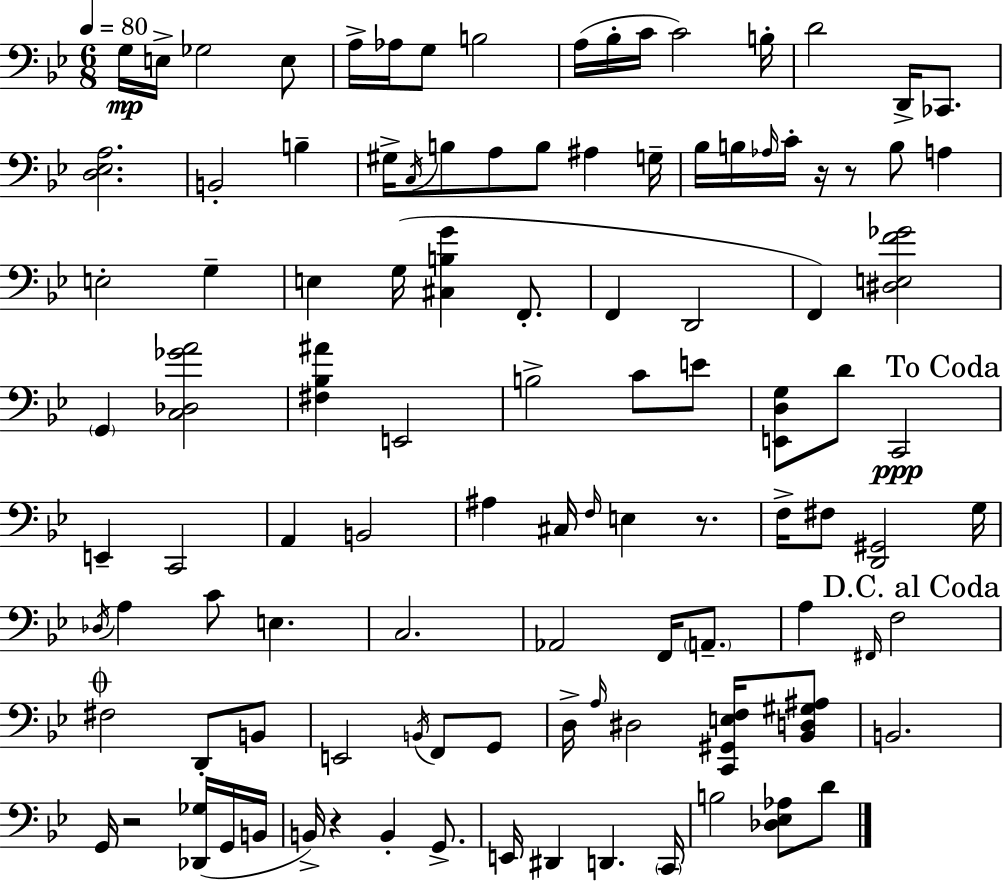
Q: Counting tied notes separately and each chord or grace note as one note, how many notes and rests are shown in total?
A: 107